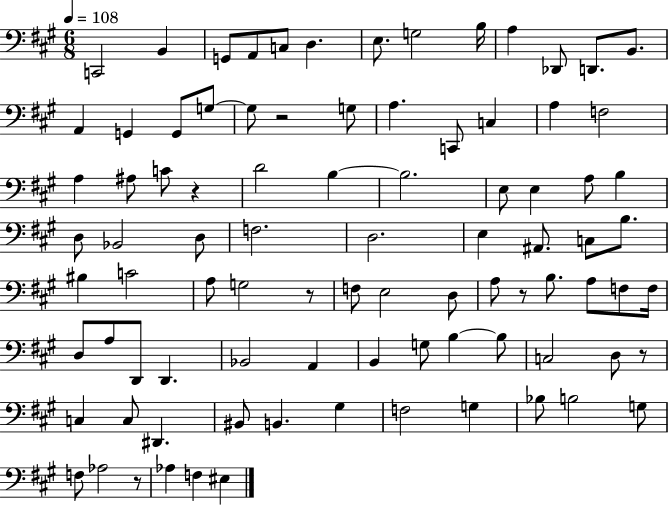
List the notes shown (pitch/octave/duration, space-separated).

C2/h B2/q G2/e A2/e C3/e D3/q. E3/e. G3/h B3/s A3/q Db2/e D2/e. B2/e. A2/q G2/q G2/e G3/e G3/e R/h G3/e A3/q. C2/e C3/q A3/q F3/h A3/q A#3/e C4/e R/q D4/h B3/q B3/h. E3/e E3/q A3/e B3/q D3/e Bb2/h D3/e F3/h. D3/h. E3/q A#2/e. C3/e B3/e. B#3/q C4/h A3/e G3/h R/e F3/e E3/h D3/e A3/e R/e B3/e. A3/e F3/e F3/s D3/e A3/e D2/e D2/q. Bb2/h A2/q B2/q G3/e B3/q B3/e C3/h D3/e R/e C3/q C3/e D#2/q. B#2/e B2/q. G#3/q F3/h G3/q Bb3/e B3/h G3/e F3/e Ab3/h R/e Ab3/q F3/q E#3/q